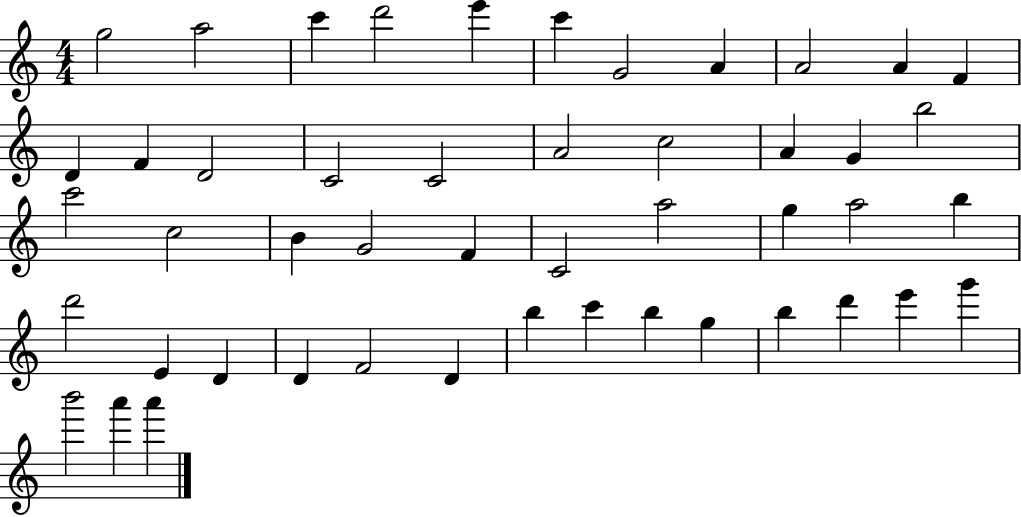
{
  \clef treble
  \numericTimeSignature
  \time 4/4
  \key c \major
  g''2 a''2 | c'''4 d'''2 e'''4 | c'''4 g'2 a'4 | a'2 a'4 f'4 | \break d'4 f'4 d'2 | c'2 c'2 | a'2 c''2 | a'4 g'4 b''2 | \break c'''2 c''2 | b'4 g'2 f'4 | c'2 a''2 | g''4 a''2 b''4 | \break d'''2 e'4 d'4 | d'4 f'2 d'4 | b''4 c'''4 b''4 g''4 | b''4 d'''4 e'''4 g'''4 | \break b'''2 a'''4 a'''4 | \bar "|."
}